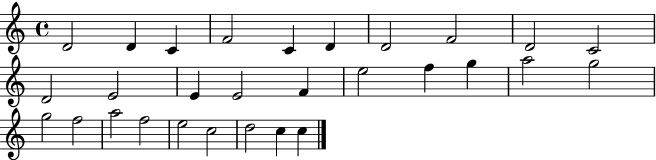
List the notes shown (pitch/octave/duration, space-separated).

D4/h D4/q C4/q F4/h C4/q D4/q D4/h F4/h D4/h C4/h D4/h E4/h E4/q E4/h F4/q E5/h F5/q G5/q A5/h G5/h G5/h F5/h A5/h F5/h E5/h C5/h D5/h C5/q C5/q